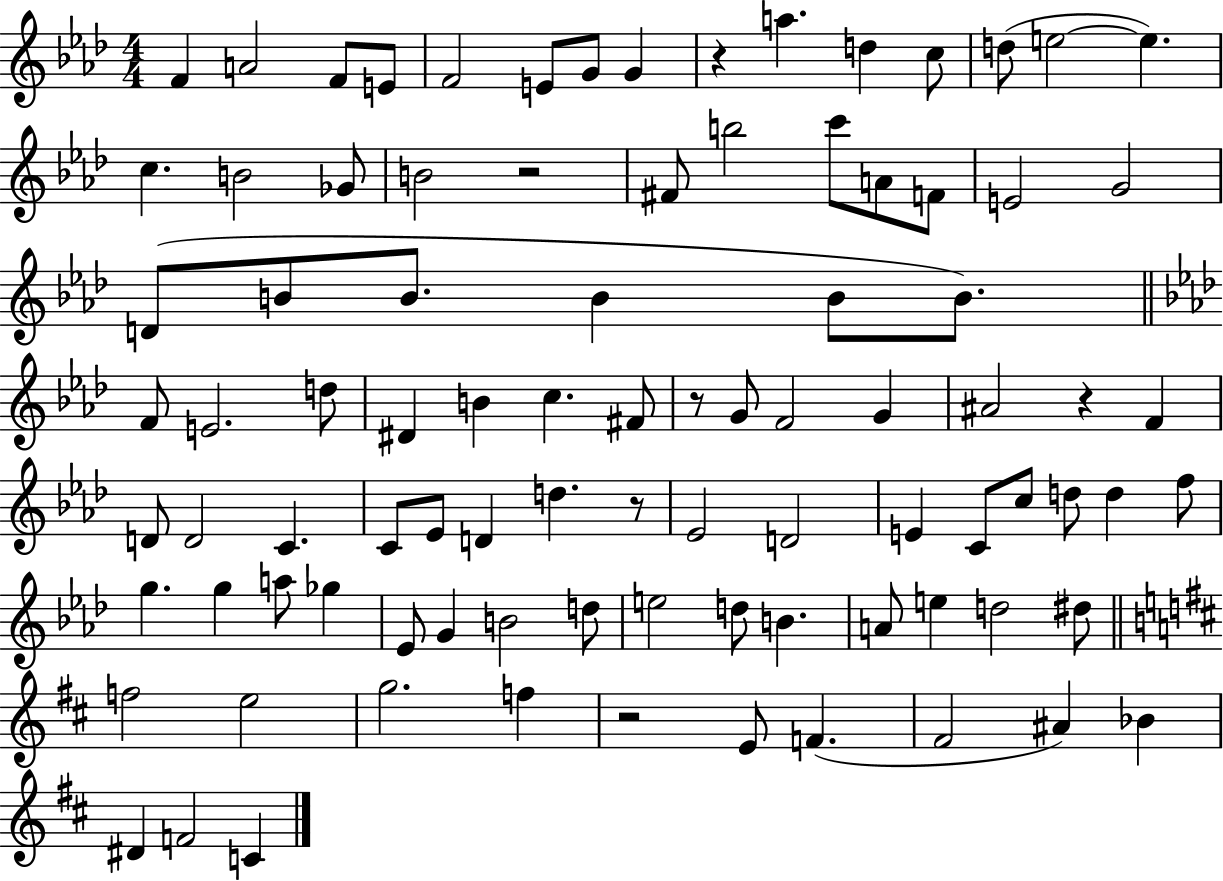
{
  \clef treble
  \numericTimeSignature
  \time 4/4
  \key aes \major
  f'4 a'2 f'8 e'8 | f'2 e'8 g'8 g'4 | r4 a''4. d''4 c''8 | d''8( e''2~ e''4.) | \break c''4. b'2 ges'8 | b'2 r2 | fis'8 b''2 c'''8 a'8 f'8 | e'2 g'2 | \break d'8( b'8 b'8. b'4 b'8 b'8.) | \bar "||" \break \key aes \major f'8 e'2. d''8 | dis'4 b'4 c''4. fis'8 | r8 g'8 f'2 g'4 | ais'2 r4 f'4 | \break d'8 d'2 c'4. | c'8 ees'8 d'4 d''4. r8 | ees'2 d'2 | e'4 c'8 c''8 d''8 d''4 f''8 | \break g''4. g''4 a''8 ges''4 | ees'8 g'4 b'2 d''8 | e''2 d''8 b'4. | a'8 e''4 d''2 dis''8 | \break \bar "||" \break \key d \major f''2 e''2 | g''2. f''4 | r2 e'8 f'4.( | fis'2 ais'4) bes'4 | \break dis'4 f'2 c'4 | \bar "|."
}